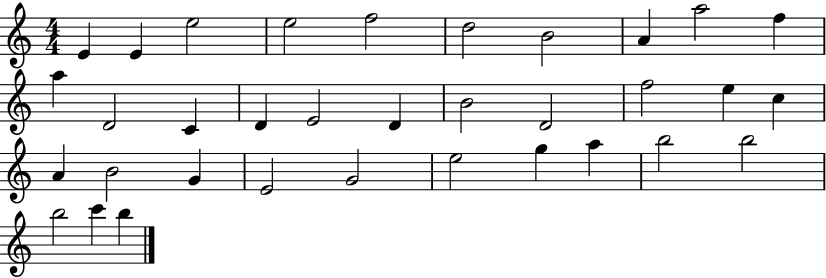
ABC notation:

X:1
T:
M:4/4
L:1/8
K:C
E2 E2 e4 | e4 f4 | d4 B4 | A2 a4 f2 |
a2 D4 C2 | D2 E4 D2 | B4 D4 | f4 e2 c2 |
A2 B4 G2 | E4 G4 | e4 g2 a2 | b4 b4 |
b4 c'2 b2 |]